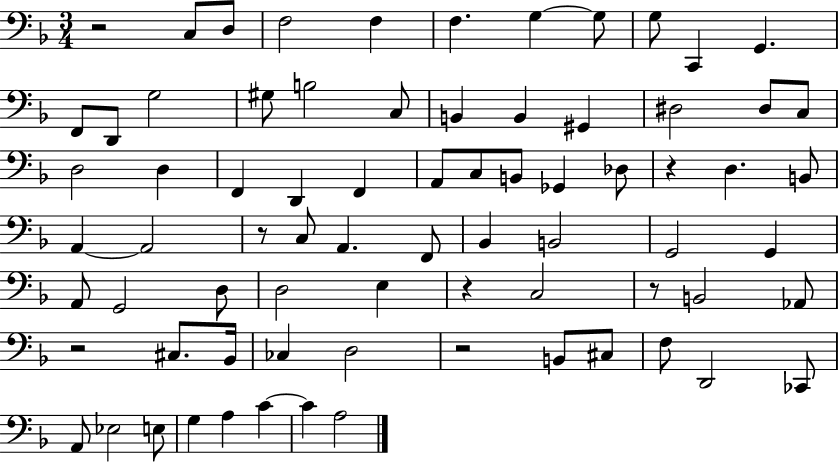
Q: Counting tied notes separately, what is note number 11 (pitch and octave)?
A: F2